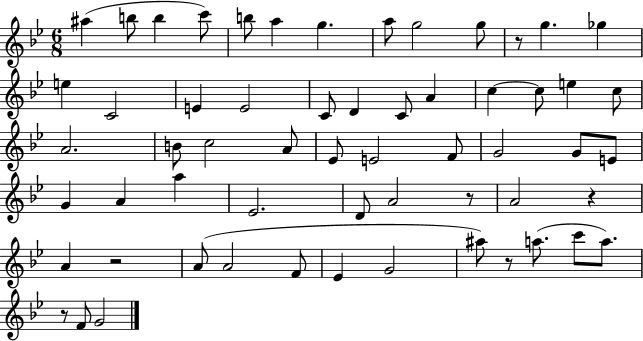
X:1
T:
M:6/8
L:1/8
K:Bb
(^a2 =b =b2 c') | =b a2 g3 | a g4 g | z g3 _g2 |
=e2 C4 | =E2 =E4 | C D2 C A2 | c2- c =e2 c |
A6 | =B c4 A | E =E4 F | G4 G =E |
G2 A2 a2 | E6 | D A4 z | A4 z2 |
A2 z4 | (A A4 F | E2 G4 | ^a) z (=a3/2 c' =a3/2) |
z F G4 |]